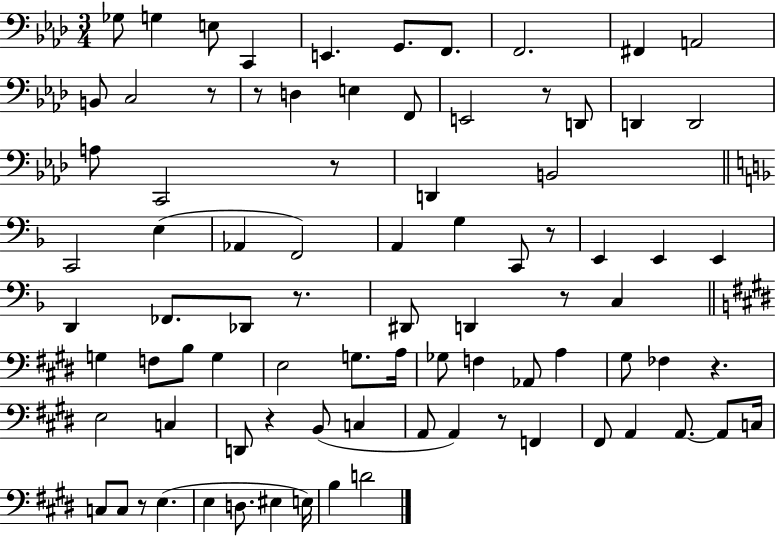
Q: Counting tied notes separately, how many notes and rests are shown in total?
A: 85